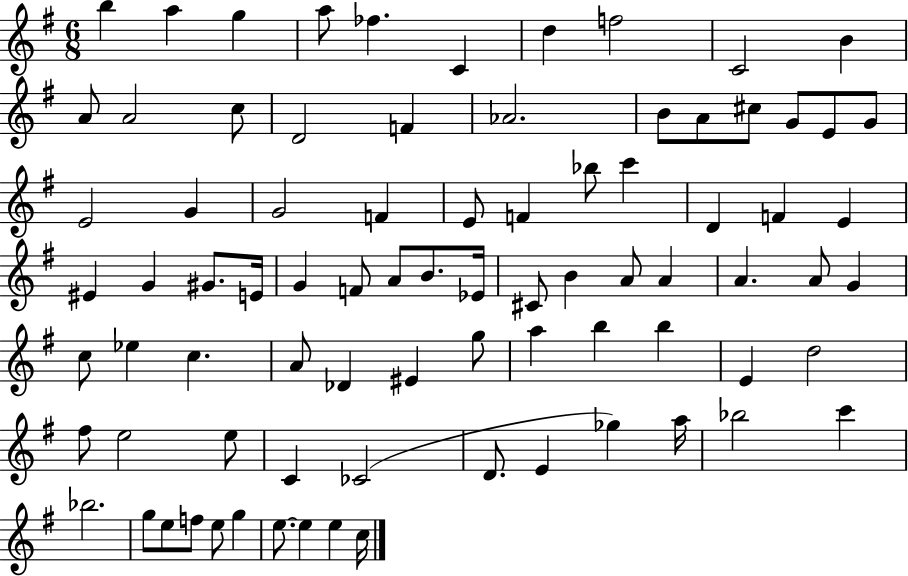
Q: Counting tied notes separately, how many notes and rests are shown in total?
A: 82